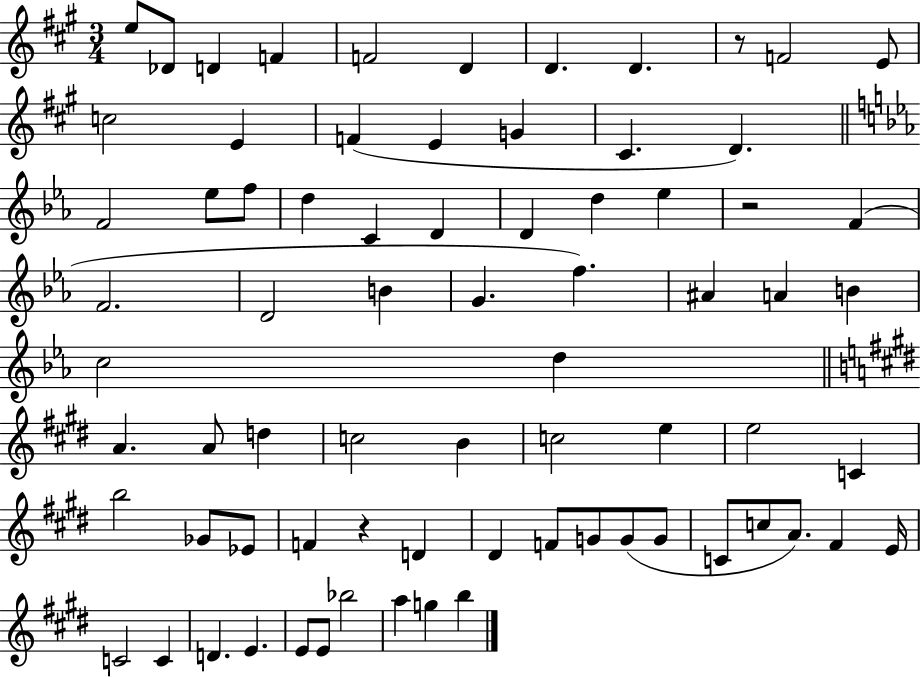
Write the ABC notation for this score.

X:1
T:
M:3/4
L:1/8
K:A
e _D =D2 =F2 | =F4 D2 | D3 D3 | z =F4 E |
=c4 E2 | (=F2 E2 =G2 | C3 D3) ||
K:Cm
F4 e f | d2 C2 D2 | D2 d2 e2 | z4 (F2 |
F6 | D4 =B2 | G3 f3) | ^A2 =A2 =B2 |
c4 d2 ||
K:E
A3 A =d2 | =c4 B2 | =c4 e2 | e4 =C2 |
b4 _G _E | =F2 z2 =D2 | D2 =F =G (=G =G | =C =c A3/2) F2 E/2 |
=C4 =C2 | =D3 E3 | E E _b4 | a2 =g2 b2 |]